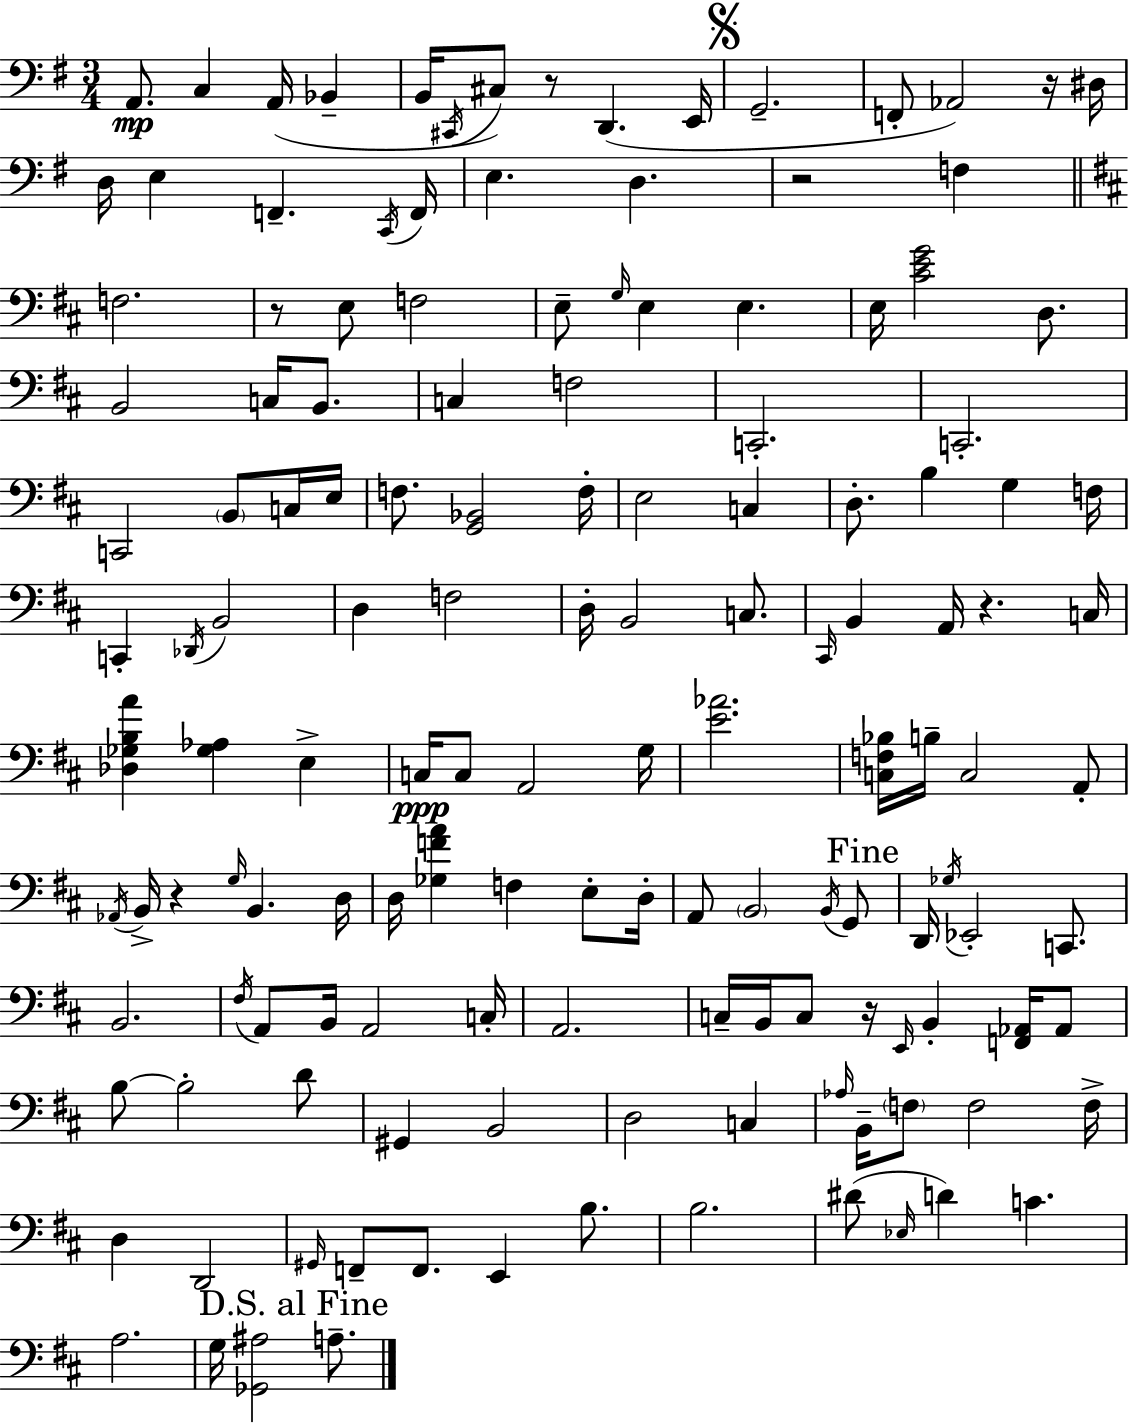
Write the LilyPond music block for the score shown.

{
  \clef bass
  \numericTimeSignature
  \time 3/4
  \key g \major
  a,8.\mp c4 a,16( bes,4-- | b,16 \acciaccatura { cis,16 } cis8) r8 d,4.( e,16 | \mark \markup { \musicglyph "scripts.segno" } g,2.-- | f,8-. aes,2) r16 dis16 | \break d16 e4 f,4.-- \acciaccatura { c,16 } f,16 | e4. d4. | r2 f4 | \bar "||" \break \key d \major f2. | r8 e8 f2 | e8-- \grace { g16 } e4 e4. | e16 <cis' e' g'>2 d8. | \break b,2 c16 b,8. | c4 f2 | c,2.-. | c,2.-. | \break c,2 \parenthesize b,8 c16 e16 | f8. <g, bes,>2 f16-. | e2 c4 | d8.-. b4 g4 f16 | \break c,4-. \acciaccatura { des,16 } b,2 | d4 f2 | d16-. b,2 c8. | \grace { cis,16 } b,4 a,16 r4. c16 | \break <des ges b a'>4 <ges aes>4 e4-> | c16\ppp c8 a,2 g16 | <e' aes'>2. | <c f bes>16 b16-- c2 a,8-. | \break \acciaccatura { aes,16 } b,16-> r4 \grace { g16 } b,4. d16 | d16 <ges f' a'>4 f4 e8-. d16-. | a,8 \parenthesize b,2 \acciaccatura { b,16 } g,8 | \once \override Score.RehearsalMark.break-visibility = #begin-of-line-invisible \once \override Score.RehearsalMark.self-alignment-X = #RIGHT \mark "Fine" d,16 \acciaccatura { ges16 } ees,2-. c,8. | \break b,2. | \acciaccatura { fis16 } a,8 b,16 a,2 c16-. | a,2. | c16-- b,16 c8 r16 \grace { e,16 } b,4-. <f, aes,>16 aes,8 | \break b8~ b2-. d'8 | gis,4 b,2 | d2 c4 | \grace { aes16 } b,16-- \parenthesize f8 f2 f16-> | \break d4 d,2 | \grace { gis,16 } f,8-- f,8. e,4 b8. | b2. | dis'8( \grace { ees16 } d'4) c'4. | \break a2. | g16 <ges, ais>2 a8.-- | \once \override Score.RehearsalMark.break-visibility = #begin-of-line-invisible \once \override Score.RehearsalMark.self-alignment-X = #RIGHT \mark "D.S. al Fine" \bar "|."
}